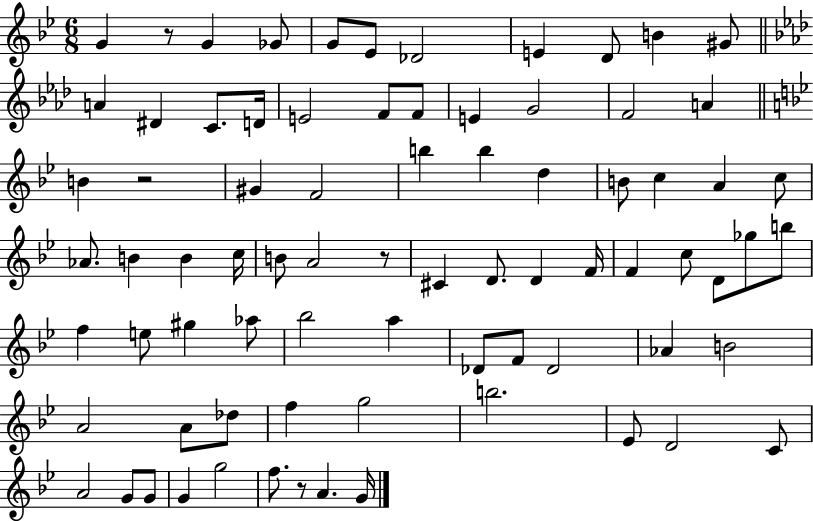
G4/q R/e G4/q Gb4/e G4/e Eb4/e Db4/h E4/q D4/e B4/q G#4/e A4/q D#4/q C4/e. D4/s E4/h F4/e F4/e E4/q G4/h F4/h A4/q B4/q R/h G#4/q F4/h B5/q B5/q D5/q B4/e C5/q A4/q C5/e Ab4/e. B4/q B4/q C5/s B4/e A4/h R/e C#4/q D4/e. D4/q F4/s F4/q C5/e D4/e Gb5/e B5/e F5/q E5/e G#5/q Ab5/e Bb5/h A5/q Db4/e F4/e Db4/h Ab4/q B4/h A4/h A4/e Db5/e F5/q G5/h B5/h. Eb4/e D4/h C4/e A4/h G4/e G4/e G4/q G5/h F5/e. R/e A4/q. G4/s